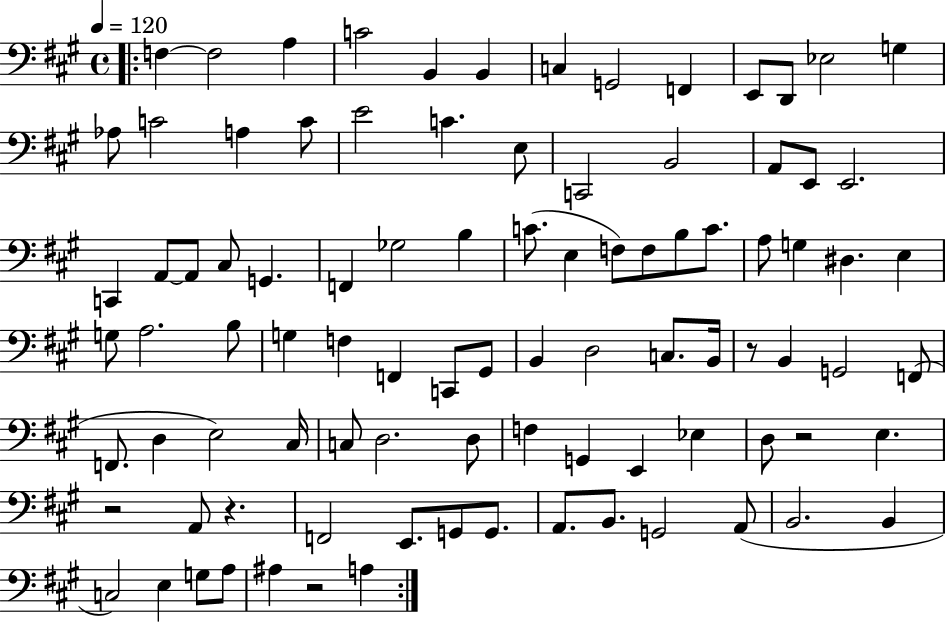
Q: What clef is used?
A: bass